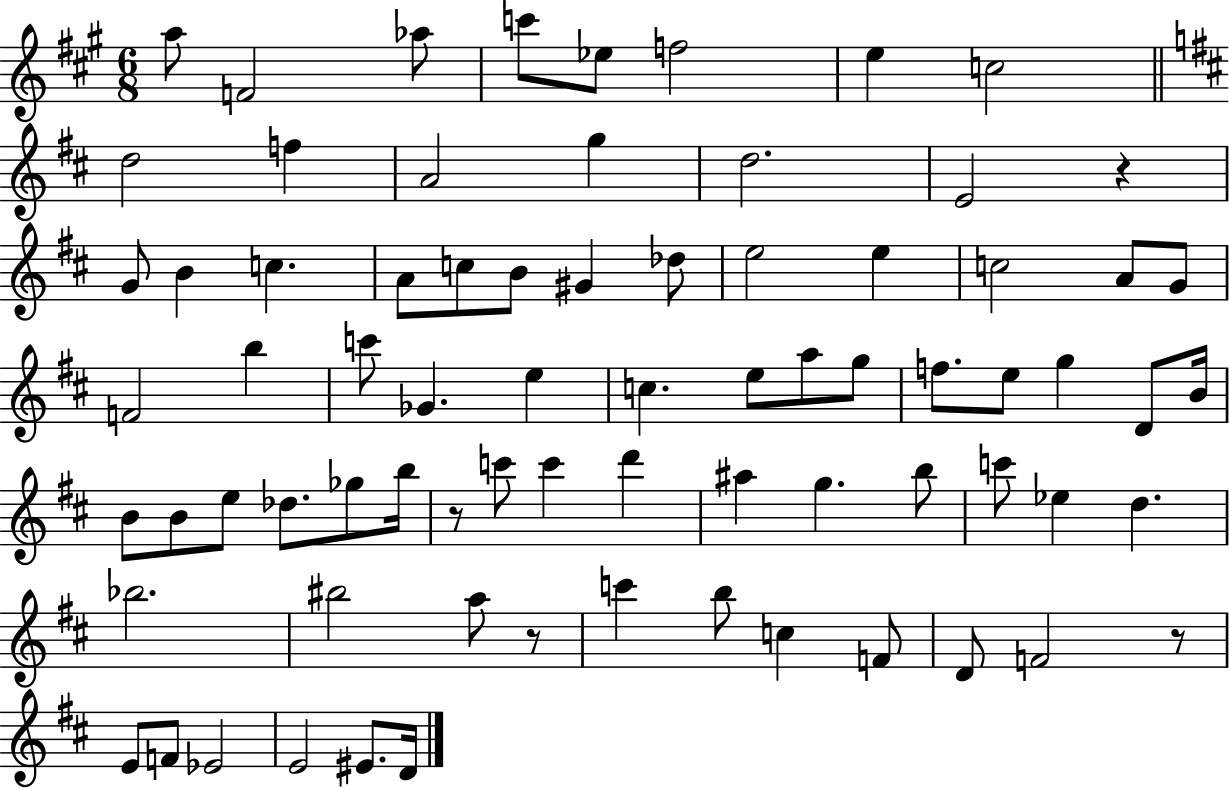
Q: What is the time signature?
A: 6/8